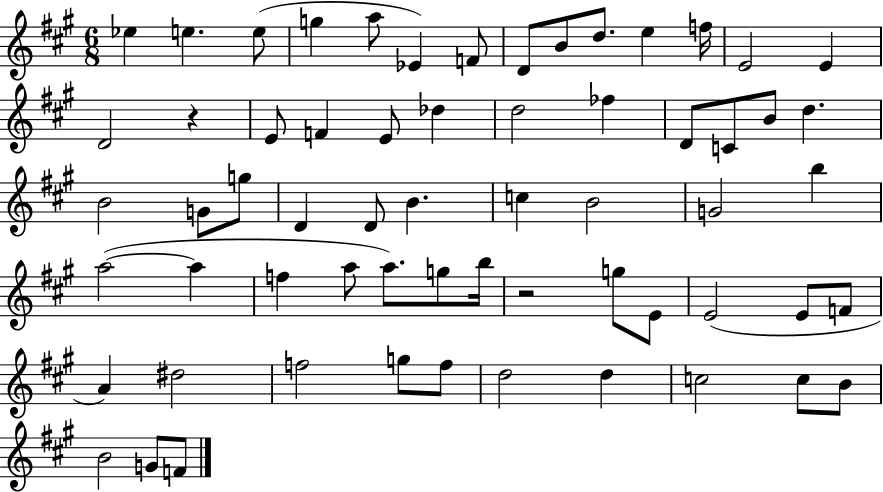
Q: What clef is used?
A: treble